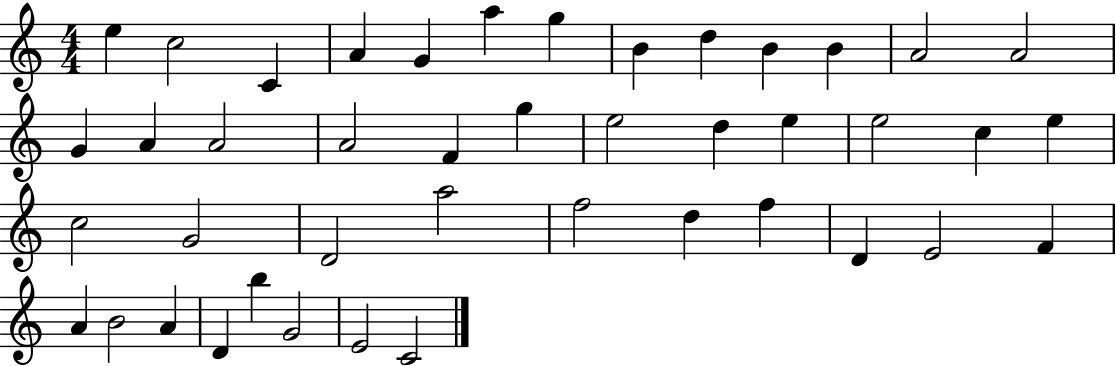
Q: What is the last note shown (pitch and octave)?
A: C4